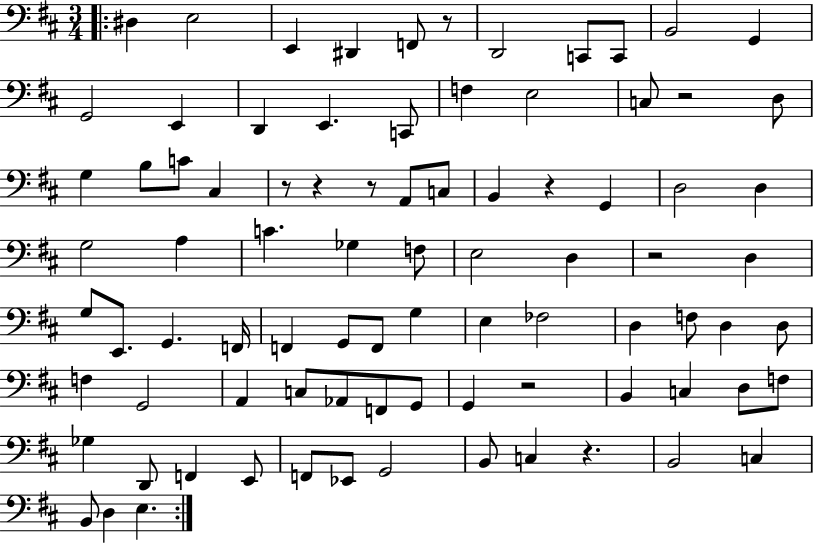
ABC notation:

X:1
T:
M:3/4
L:1/8
K:D clef=bass
|: ^D,2 E,4 | E,,2 ^D,,2 =F,, z | D,,4 =C,, =C,, | B,,4 G,,2 |
G,,4 E,,2 | D,,2 E,,3 =C,, | =F,2 E,4 | =C, z4 D, |
G,2 B, =C ^C,2 | z z2 z A,, =C, | B,,2 z2 G,,2 | D,4 D,2 |
G,4 A,2 | =C3 _G,2 =F, | E,4 D,2 | z4 D,2 |
G, E,,3/2 G,,3 =F,,/2 | =F,,2 G,, =F,, G,2 | E,2 _F,4 | D,2 =F, D,2 D, |
=F,2 G,,4 | A,,2 =C, _A,, =F,, G,, | G,,2 z4 | B,,2 =C,2 D, =F, |
_G,2 D,, =F,,2 E,, | =F,, _E,, G,,4 | B,, =C,2 z3 | B,,4 =C,2 |
B,, D,2 E,3 :|